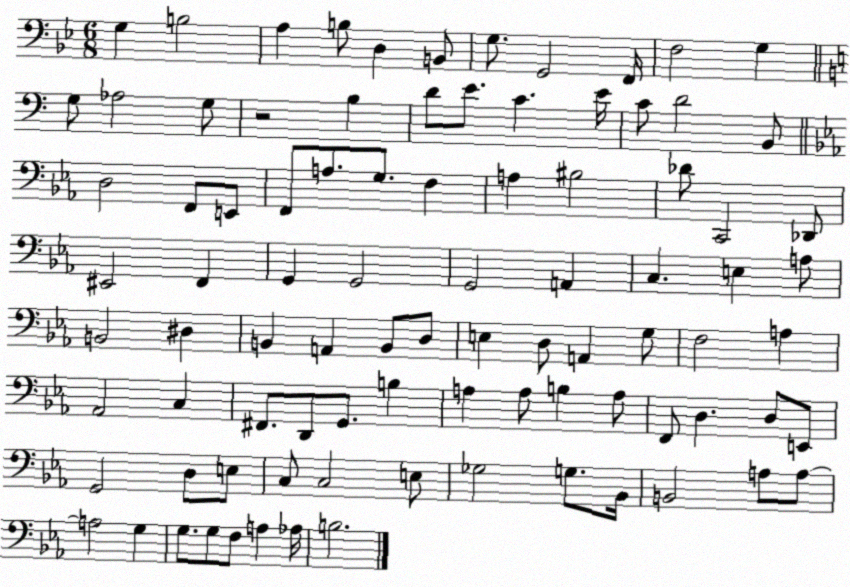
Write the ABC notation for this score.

X:1
T:
M:6/8
L:1/8
K:Bb clef=bass
G,2 =B,4 | A,2 =B, D,2 =B,, | G,3/2 G,,4 F,,/2 | F,4 G,2 ||
K:C clef=bass
G, _A,4 G, | z4 B,2 | D E3/2 C3 E/2 | C D4 B,, ||
K:Eb clef=bass
D,4 F,, =E,, | F,, =A,3/2 G,3/2 F,2 | =A,2 ^B,4 | _D C,,4 _D,, |
^E,,4 F,,2 | G,,2 G,,4 | G,,4 =A,,2 | C,3 =E,2 =A, |
=B,,4 ^D,2 | =B,,2 =A,,2 =B,, D, | =E,2 D, =A,,2 G, | F,4 =A,2 |
A,,4 C,2 | ^F,,3/2 D,, G,,3/2 =B,2 | =A,2 =A, =B,2 =A, | F,, D,3 D, =E,, |
G,,4 D, =E, | C, C,4 =E, | _G,4 =G,3/2 B,,/2 | =B,,4 =A, =A,- |
=A,4 G,2 | G,3/2 G, F, =A,2 _A,/2 | =B,6 |]